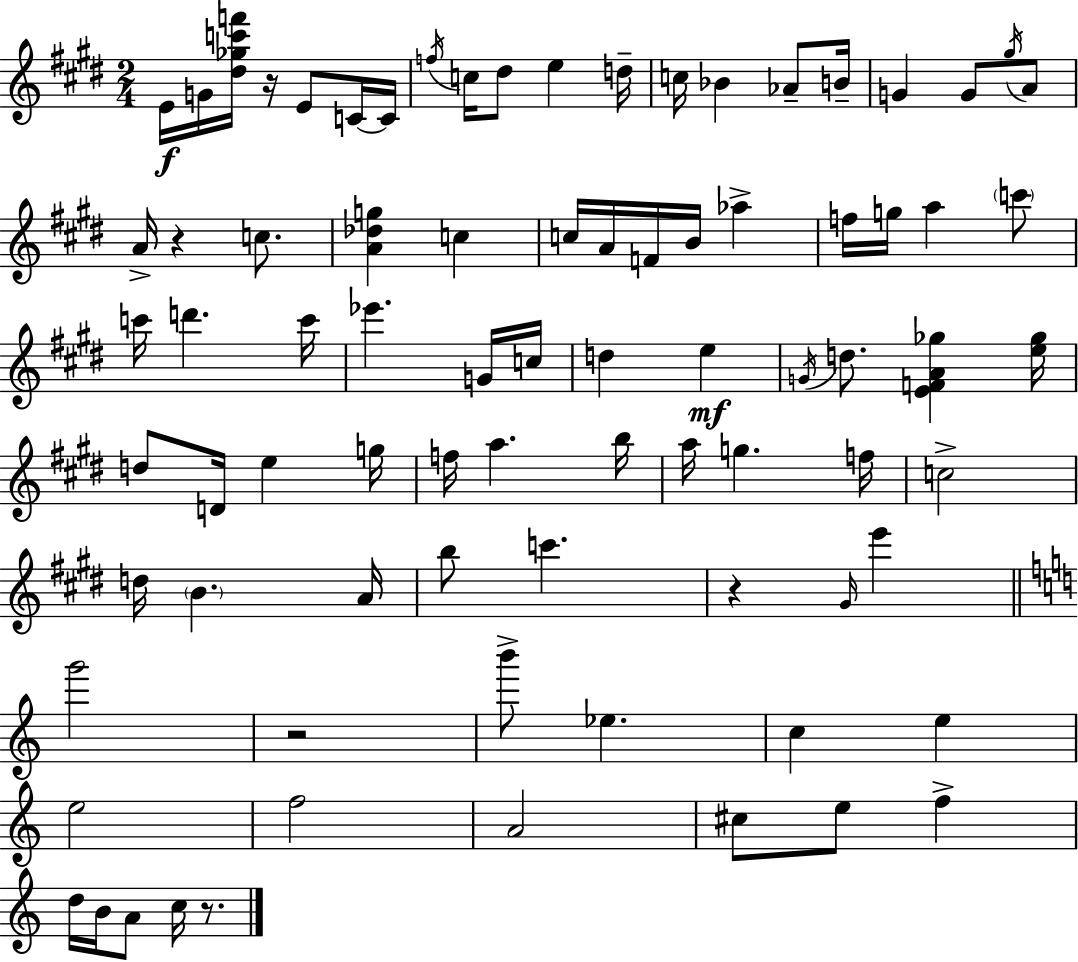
{
  \clef treble
  \numericTimeSignature
  \time 2/4
  \key e \major
  e'16\f g'16 <dis'' ges'' c''' f'''>16 r16 e'8 c'16~ c'16 | \acciaccatura { f''16 } c''16 dis''8 e''4 d''16-- | c''16 bes'4 aes'8-- b'16-- | g'4 g'8 \acciaccatura { gis''16 } a'8 | \break a'16-> r4 c''8. | <a' des'' g''>4 c''4 | c''16 a'16 f'16 b'16 aes''4-> | f''16 g''16 a''4 \parenthesize c'''8 | \break c'''16 d'''4. c'''16 | ees'''4. g'16 c''16 | d''4 e''4\mf | \acciaccatura { g'16 } d''8. <e' f' a' ges''>4 <e'' ges''>16 | \break d''8 d'16 e''4 g''16 | f''16 a''4. b''16 | a''16 g''4. f''16 | c''2-> | \break d''16 \parenthesize b'4. a'16 | b''8 c'''4. | r4 \grace { gis'16 } e'''4 | \bar "||" \break \key a \minor g'''2 | r2 | b'''8-> ees''4. | c''4 e''4 | \break e''2 | f''2 | a'2 | cis''8 e''8 f''4-> | \break d''16 b'16 a'8 c''16 r8. | \bar "|."
}